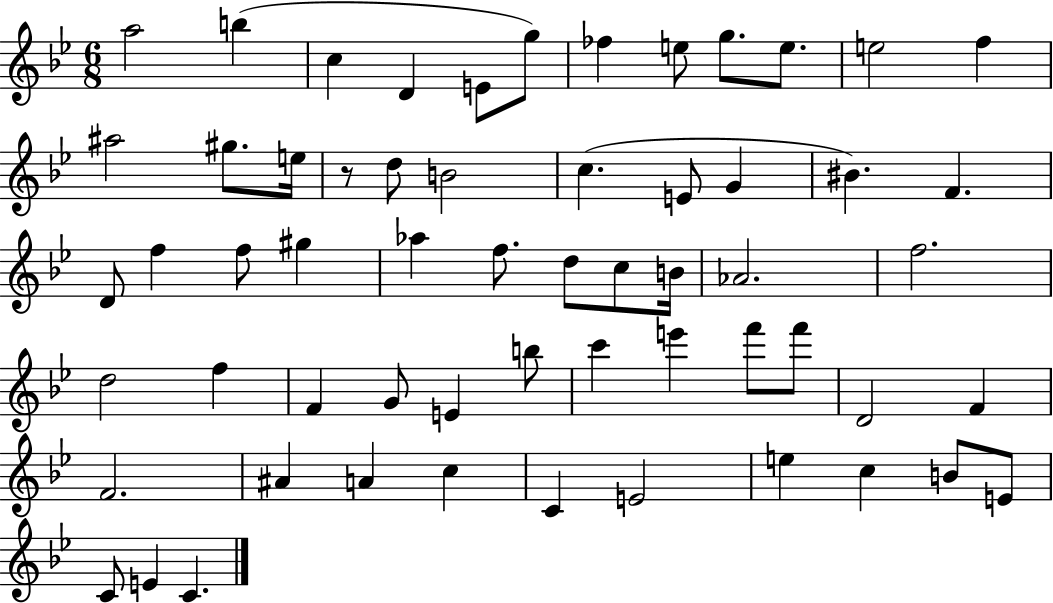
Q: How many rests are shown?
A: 1